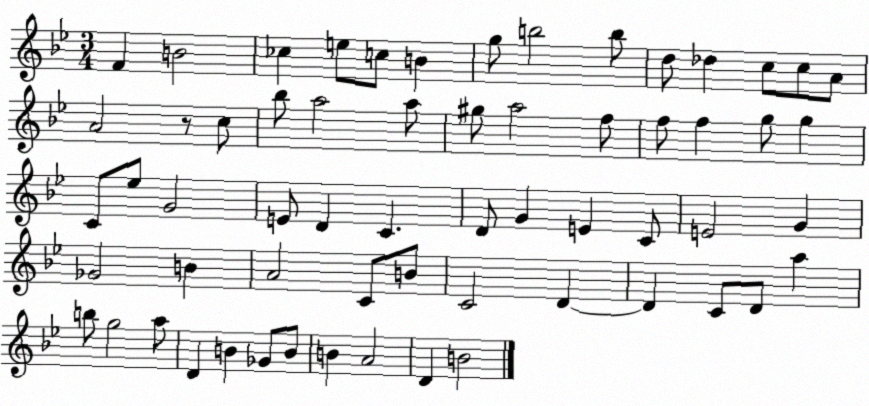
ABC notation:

X:1
T:
M:3/4
L:1/8
K:Bb
F2 =B4 | _c2 =e =c =B2 | g =b4 =b | d _d2 c c A |
A4 z c | b a4 a | ^g a4 f | f f2 g g2 |
C e G4 | =E D2 C3 | D G2 =E2 C | =E4 G2 |
_G4 =B2 | A4 C =B | C4 D2- | D2 C D a2 |
=b g4 a | D2 =B2 _G =B | =B2 A4 | D2 =B4 |]